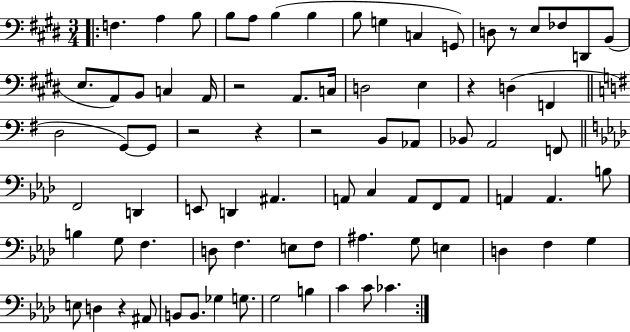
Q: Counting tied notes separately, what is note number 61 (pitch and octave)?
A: G3